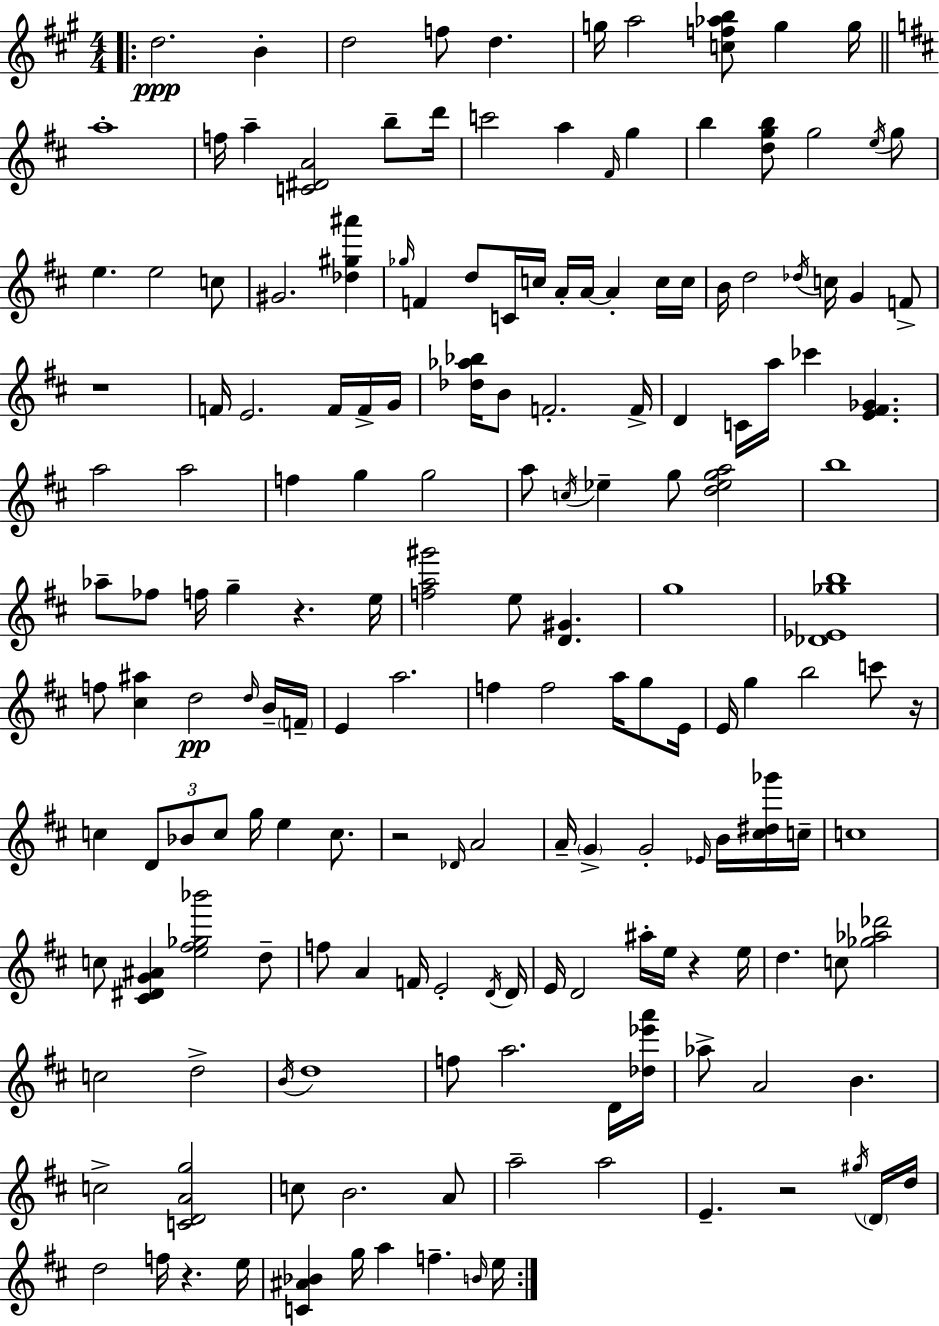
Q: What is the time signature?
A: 4/4